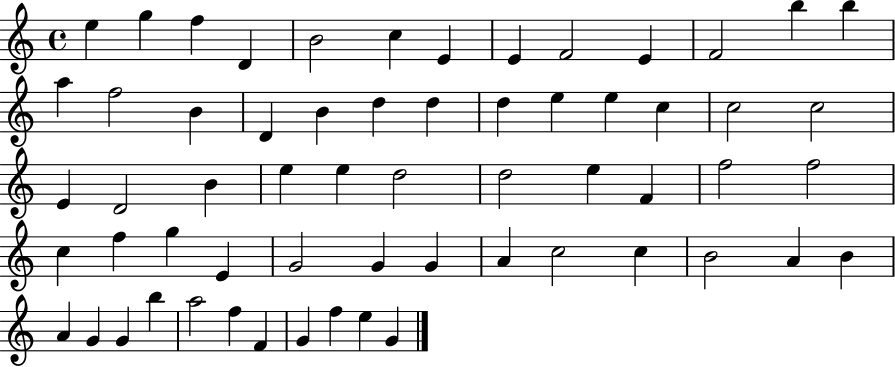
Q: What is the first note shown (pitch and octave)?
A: E5